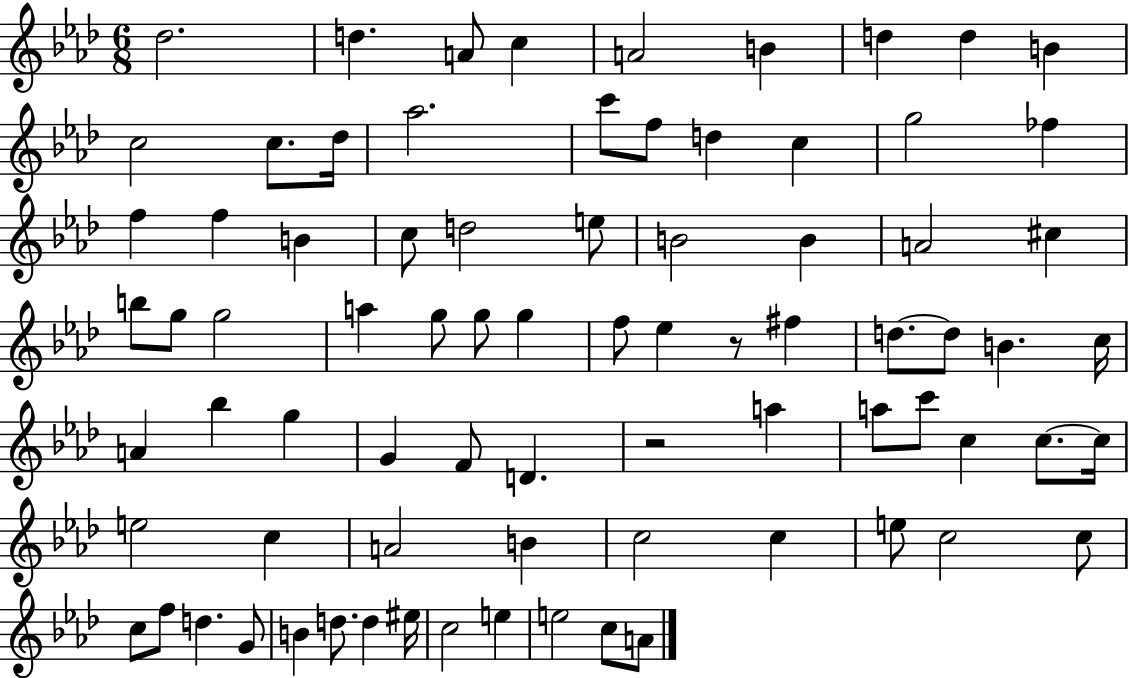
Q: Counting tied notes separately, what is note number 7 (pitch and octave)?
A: D5